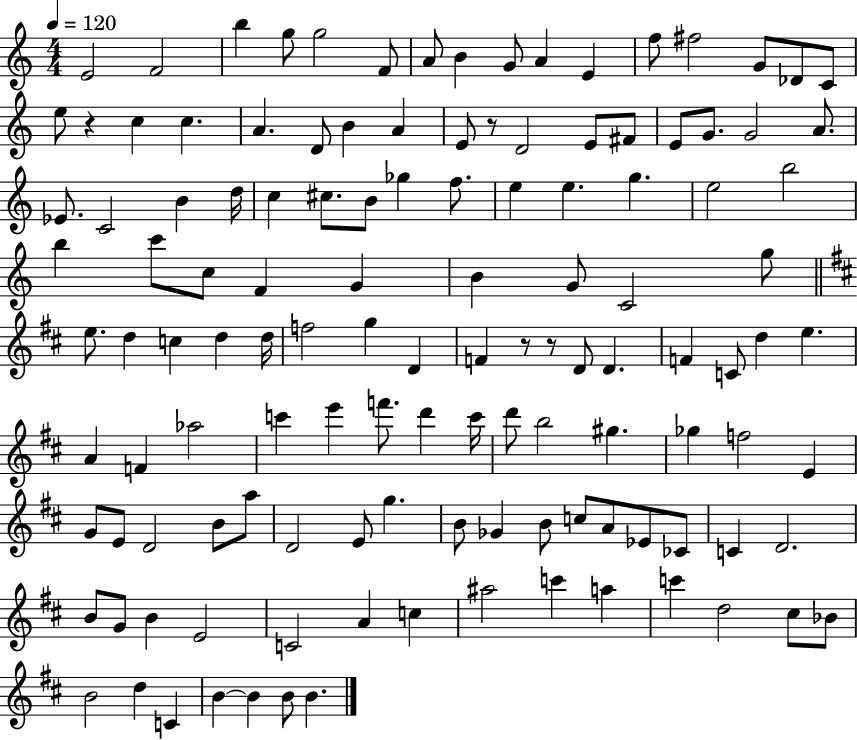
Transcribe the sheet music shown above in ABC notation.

X:1
T:
M:4/4
L:1/8
Q:1/4=120
K:C
E4 F4 | b2 g g4 F | A B2 G A2 E2 | f ^f4 G _D C |
e z2 c2 c3 | A3 D B2 A2 | E z D4 E ^F | E G3/2 G4 A3/2 |
_E3/2 C4 B2 d/2 | c2 ^c3/2 B _g2 f3/2 | e2 e3 g3 | e4 b4 |
b2 c' c F2 G2 | B2 G C4 g ||
K:D
e3/2 d2 =c2 d2 d/2 | =f4 g2 D2 | =F2 z z D D3 | =F2 =C d2 e3 |
A2 =F2 _a4 | =c'2 e'2 =f'3/2 d'2 =c'/2 | d' b4 ^g3 | _g2 =f4 E2 |
G E D4 B a | D4 E g3 | B _G2 B =c A _E _C | =C2 D6 |
B G B2 E4 | =C4 A2 =c2 | ^a4 =c'2 =a2 | =c'2 d4 ^c _B |
B4 d2 =C2 | B2- B2 B B3 |]